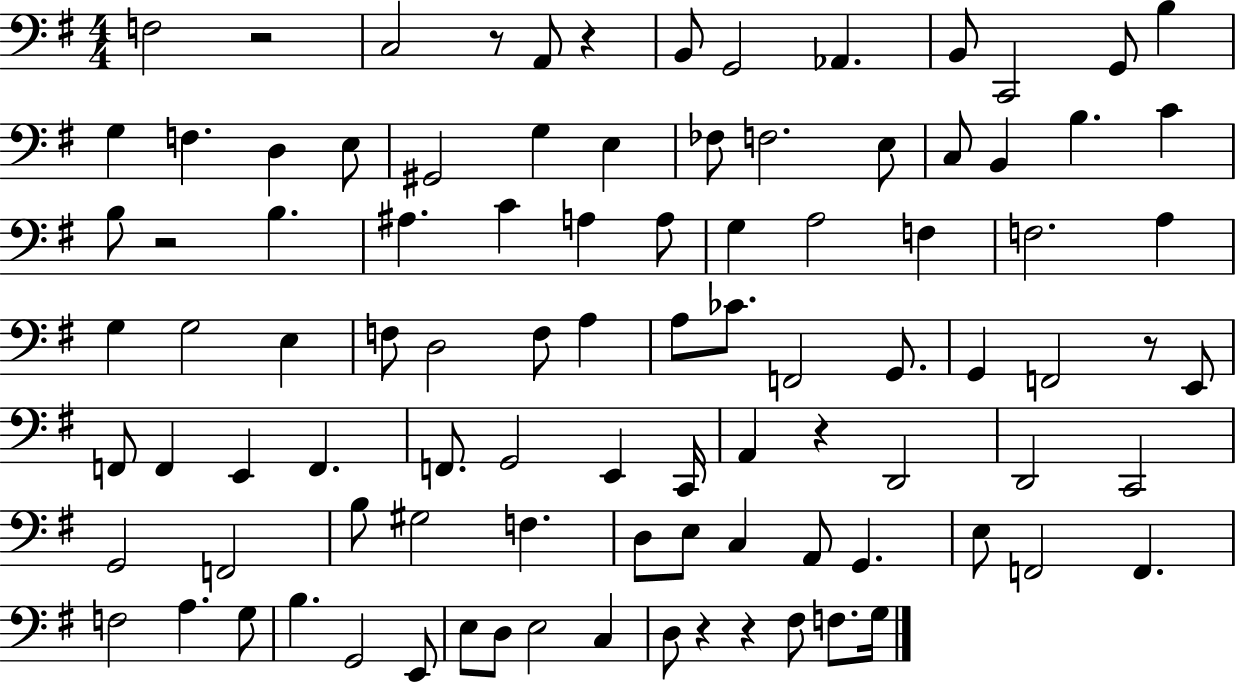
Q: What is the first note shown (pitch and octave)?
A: F3